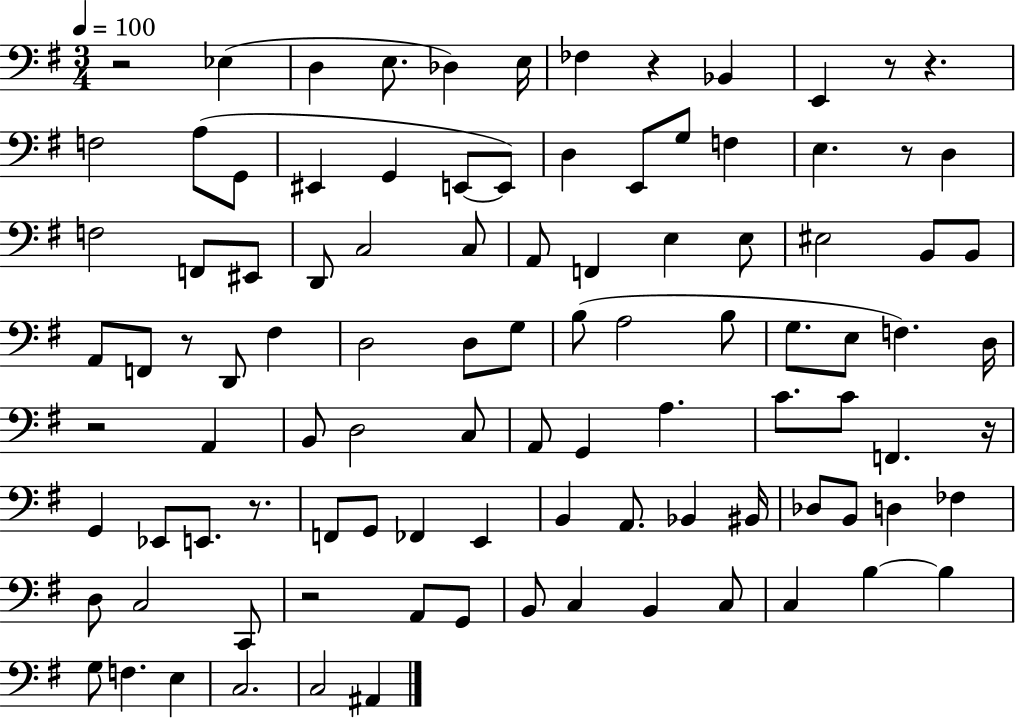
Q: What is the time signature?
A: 3/4